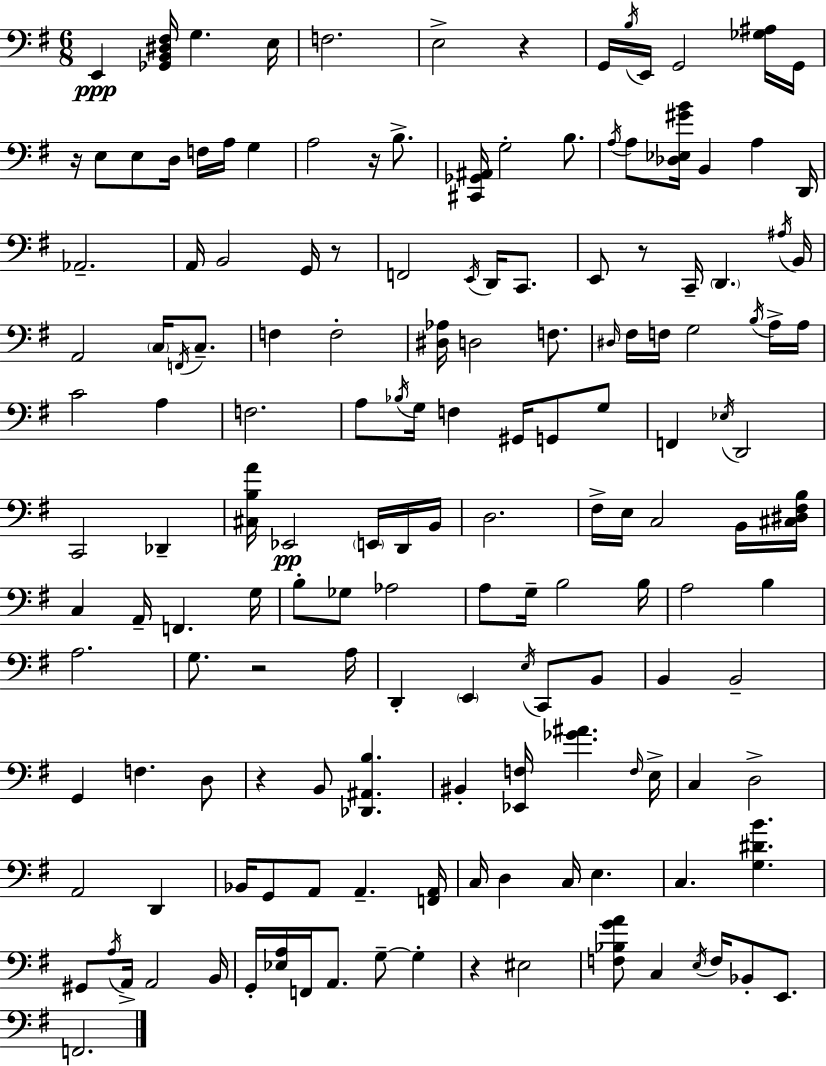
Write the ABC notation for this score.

X:1
T:
M:6/8
L:1/8
K:Em clef=bass
!ppp!E,,2 [_G,,B,,^D,F,]/2 =G,3 E,/2 | =F,6 | !accent!E,4 z2 | G,,/2 {/B,/2} E,,/2 G,,4 [_G,^A,]/2 =G,,/2 |
z/2 E, E, D,/2 =F,/2 A,/2 G,2 | A,4 z/2 !accent!B,3/2 | [^C,,_G,,^A,,]/2 .=G,4 B,3/2 | {/A,/2} A, [_D,_E,^GB]/2 B,,2 A,2 =D,,/2 |
!tenuto!_A,,6 | A,,/2 B,,4 G,,/2 z | =F,,4 {/E,,/2} D,,/2 C,,3/2 | E,, z !tenuto!C,,/2 D,,3 {/^A,/2} B,,/2 |
A,,4 C,/2 {/=F,,/2} !tenuto!C,3/2 | =F,2 .=F,4 | [^D,_A,]/2 =D,4 =F,3/2 | {^D,/2} F,/2 =F,/2 G,4 {/B,/2} !accent!A,/2 A,/2 |
C4 A,2 | =F,6 | A, {/_B,/2} G,/2 =F,2 ^G,,/2 =G,, =G, | =F,,2 {/_E,/2} D,,4 |
C,,4 !tenuto!_D,,2 | [^C,B,A]/2 !pp!_E,,4 =E,,/2 D,,/2 B,,/2 | D,6 | !accent!F,/2 E,/2 C,4 B,,/2 [^C,^D,F,B,]/2 |
C,2 !tenuto!A,,/2 =F,,3 G,/2 | .B, _G, _A,4 | A, !tenuto!G,/2 B,4 B,/2 | A,4 B,2 |
A,6 | G,3/2 z4 A,/2 | .D,,2 E,,2 {/E,/2} C,, B,, | B,,2 !tenuto!B,,4 |
G,,2 =F,3 D, | z2 B,, [_D,,^A,,B,]3 | .^B,,2 [_E,,=F,]/2 [_G^A]3 {=F,/2} !accent!=E,/2 | C,2 !accent!D,4 |
A,,4 D,,2 | _B,,/2 G,, A,, !tenuto!A,,3 [=F,,A,,]/2 | C,/2 D,2 C,/2 E,3 | C,3 [G,^DB]3 |
^G,, {/A,/2} !accent!A,,/2 A,,4 B,,/2 | .G,,/2 [_E,A,]/2 =F,,/2 A,,3/2 !tenuto!G,- .G,2 | z2 ^E,4 | [=F,_B,GA] C,2 {/E,/2} =F,/2 ._B,, E,,3/2 |
=F,,6 |]